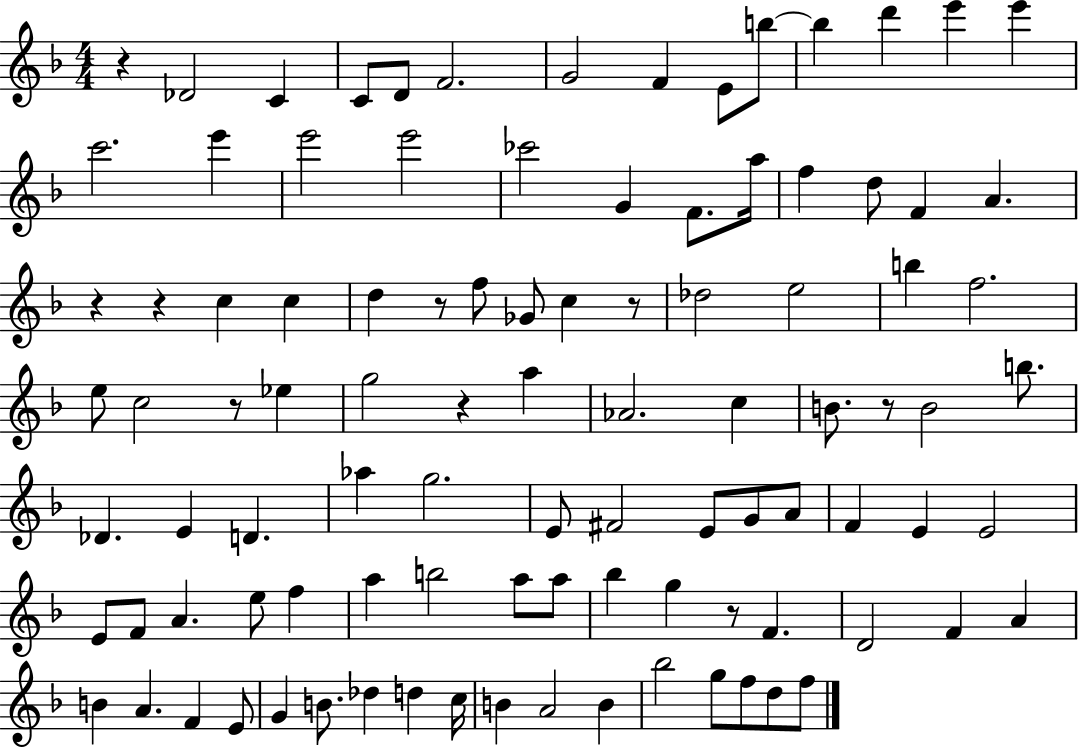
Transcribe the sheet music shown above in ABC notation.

X:1
T:
M:4/4
L:1/8
K:F
z2 _D4 C2 | C D F6 | G4 F2 E =b- | =b2 d'2 e'2 e'2 |
c'6 e'2 | e'4 e'4 | _c'4 G2 F3/2 a/2 | f2 d F2 A3 |
z2 z2 c2 c2 | d2 z f _G c2 z | _d4 e4 | =b2 f6 |
e c4 z _e2 | g4 z2 a2 | _A6 c2 | =B3/2 z =B4 =b3/2 |
_D3 E2 =D3 | _a2 g6 | E ^F4 E G A | F2 E2 E4 |
E F A3 e f2 | a2 =b4 a a | b2 g2 z F3 | D4 F2 A2 |
=B2 A3 F2 E | G2 =B3/2 _d2 =d2 c/2 | =B2 A4 =B2 | b4 g f d f |]